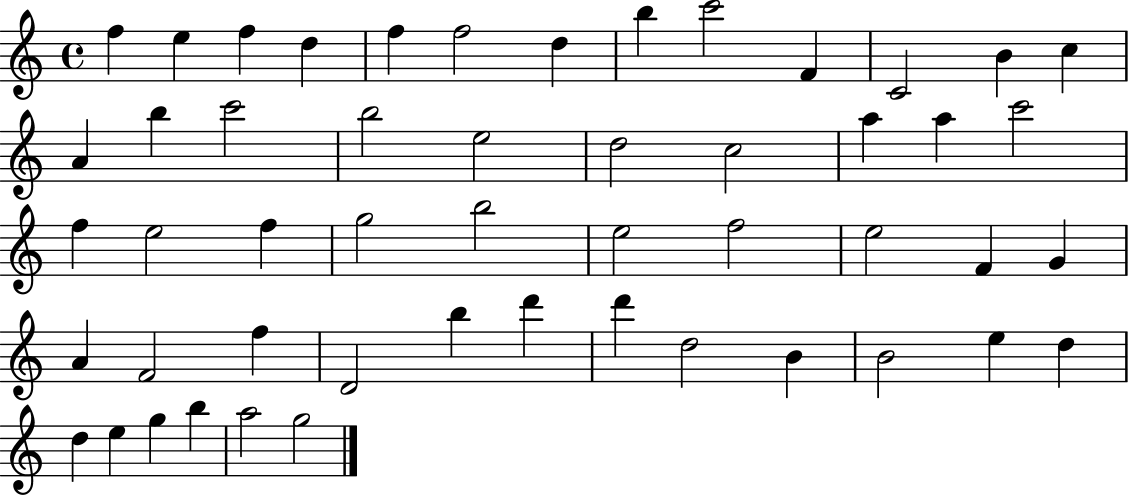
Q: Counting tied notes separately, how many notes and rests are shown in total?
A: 51